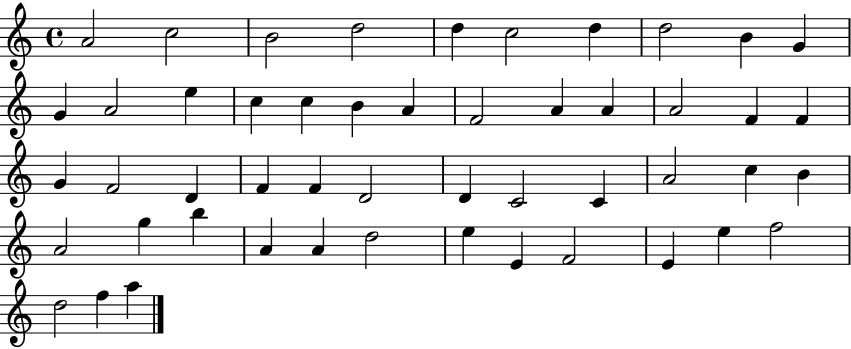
A4/h C5/h B4/h D5/h D5/q C5/h D5/q D5/h B4/q G4/q G4/q A4/h E5/q C5/q C5/q B4/q A4/q F4/h A4/q A4/q A4/h F4/q F4/q G4/q F4/h D4/q F4/q F4/q D4/h D4/q C4/h C4/q A4/h C5/q B4/q A4/h G5/q B5/q A4/q A4/q D5/h E5/q E4/q F4/h E4/q E5/q F5/h D5/h F5/q A5/q